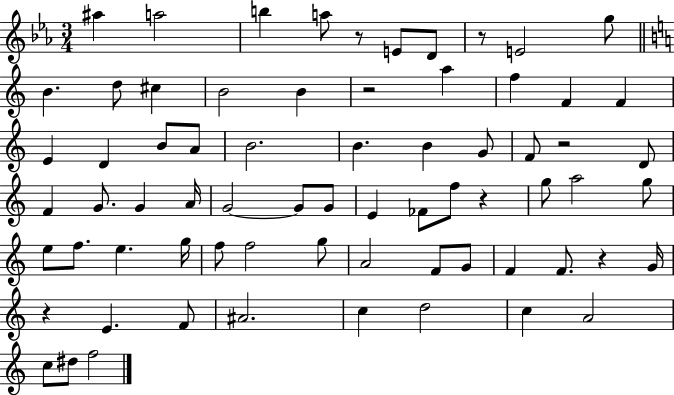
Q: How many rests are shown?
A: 7